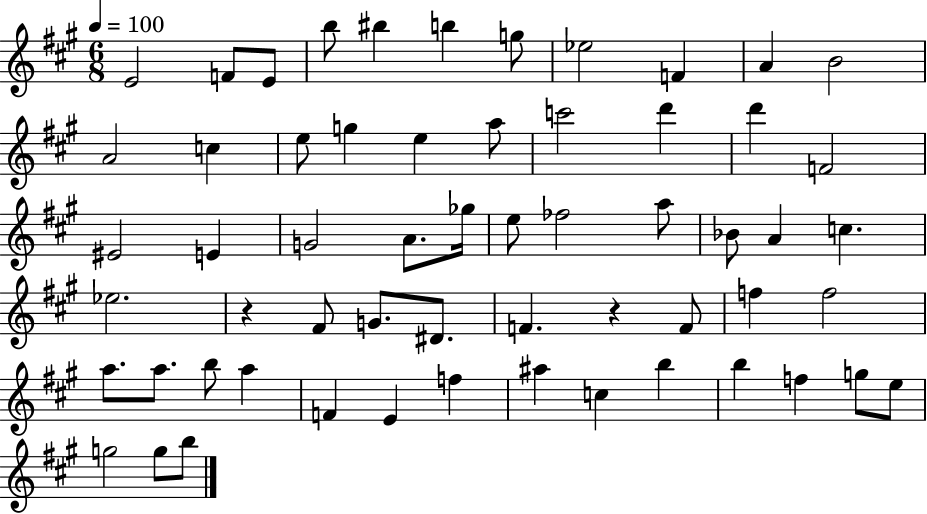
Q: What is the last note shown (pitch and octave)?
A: B5